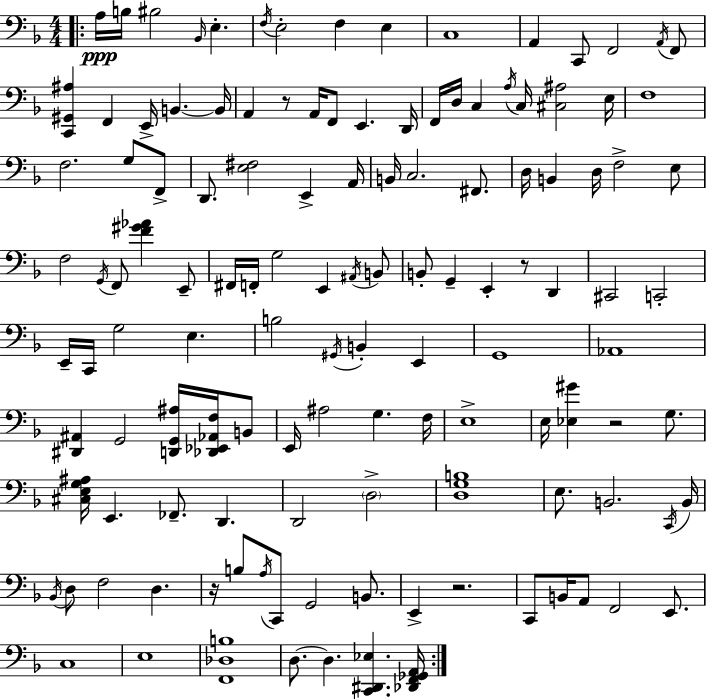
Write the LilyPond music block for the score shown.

{
  \clef bass
  \numericTimeSignature
  \time 4/4
  \key d \minor
  \repeat volta 2 { \bar ".|:" a16\ppp b16 bis2 \grace { bes,16 } e4.-. | \acciaccatura { f16 } e2-. f4 e4 | c1 | a,4 c,8 f,2 \acciaccatura { a,16 } f,8 | \break <c, gis, ais>4 f,4 e,16-> b,4.~ b,16 | a,4 r8 a,16 f,8 e,4. d,16 | f,16 d16 c4 \acciaccatura { a16 } c16 <cis ais>2 e16 | f1 | \break f2. g8 f,8-> | d,8. <e fis>2 e,4-> a,16 | b,16 c2. fis,8. | d16 b,4 d16 f2-> e8 | \break f2 \acciaccatura { g,16 } f,8 <f' gis' aes'>4 e,8-- | fis,16 f,16-. g2 e,4 \acciaccatura { ais,16 } b,8 | b,8-. g,4-- e,4-. r8 d,4 | cis,2 c,2-. | \break e,16-- c,16 g2 e4. | b2 \acciaccatura { gis,16 } b,4-. e,4 | g,1 | aes,1 | \break <dis, ais,>4 g,2 <d, g, ais>16 <des, ees, aes, f>16 b,8 | e,16 ais2 g4. f16 | e1-> | e16 <ees gis'>4 r2 g8. | \break <cis e g ais>16 e,4. fes,8.-- d,4. | d,2 \parenthesize d2-> | <d g b>1 | e8. b,2. \acciaccatura { c,16 } b,16 | \break \acciaccatura { bes,16 } d8 f2 d4. | r16 b8 \acciaccatura { a16 } c,8 g,2 b,8. | e,4-> r2. | c,8 b,16 a,8 f,2 e,8. | \break c1 | e1 | <f, des b>1 | d8.~ d4. <c, dis, ees>4. <des, f, ges, a,>16 | \break }
}